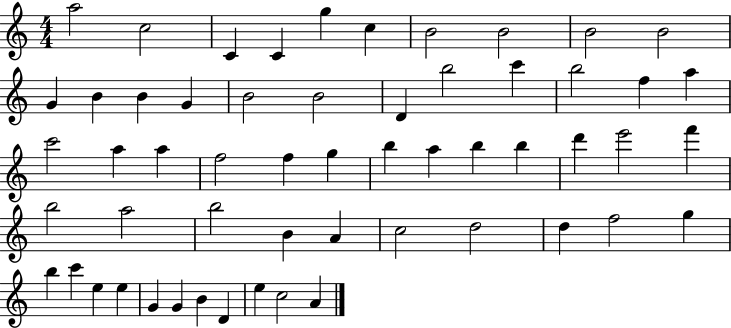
A5/h C5/h C4/q C4/q G5/q C5/q B4/h B4/h B4/h B4/h G4/q B4/q B4/q G4/q B4/h B4/h D4/q B5/h C6/q B5/h F5/q A5/q C6/h A5/q A5/q F5/h F5/q G5/q B5/q A5/q B5/q B5/q D6/q E6/h F6/q B5/h A5/h B5/h B4/q A4/q C5/h D5/h D5/q F5/h G5/q B5/q C6/q E5/q E5/q G4/q G4/q B4/q D4/q E5/q C5/h A4/q